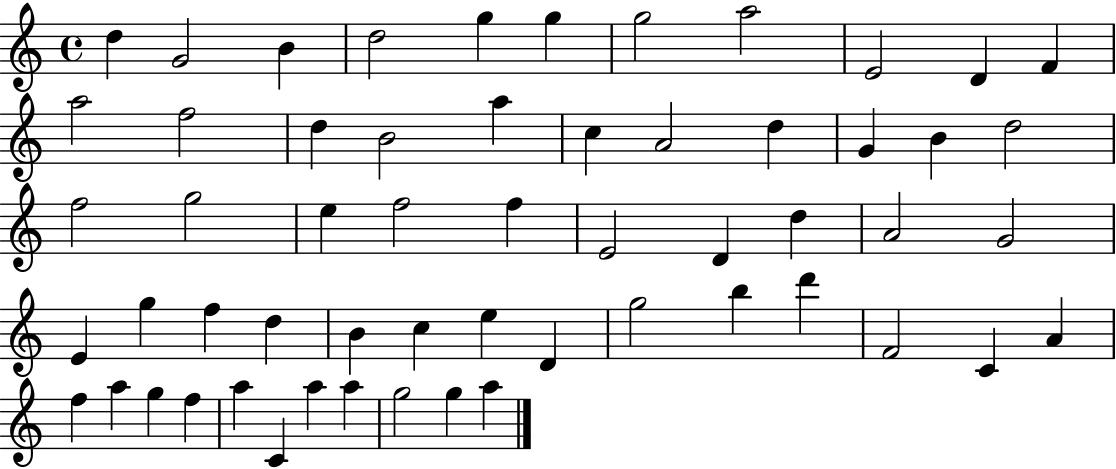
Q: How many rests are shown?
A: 0